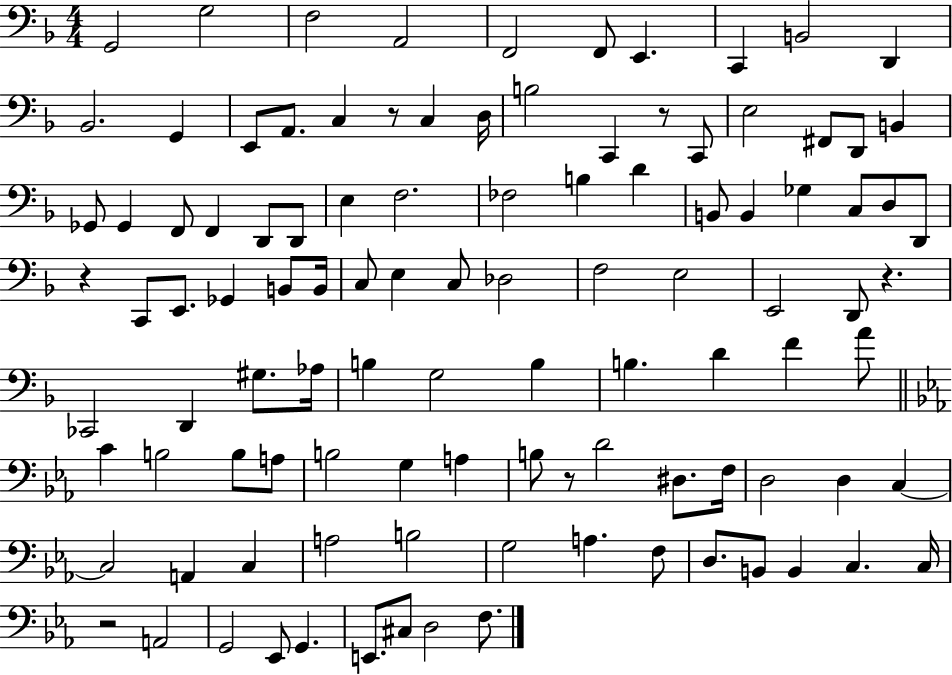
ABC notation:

X:1
T:
M:4/4
L:1/8
K:F clef=bass
G,,4 G,4 | F,4 A,,4 | F,,4 F,, E,,3 | C,,2 =B,,4 D,,2 |
B,,6 G,,2 | E,, A,,3/2 C,2 z C,2 D,/2 | =B,4 C,,2 z C,, | E,4 ^F,, D,, =B,,2 |
_G,, _G,,2 F,, F,,2 D,, D,, | E,2 F,6 | _F,4 =B,2 D2 | =B,, =B,,2 _G,2 C, D, D,, |
z2 C,, E,,3/2 _G,,2 =B,, =B,,/2 | C, E,2 C, _D,4 | F,4 E,4 | E,,4 D,, z3 |
_C,,4 D,,2 ^G,3/2 _A,/2 | =B,2 G,4 =B,2 | =B,3 D2 F2 A ||
K:Eb clef=bass
C2 =B,4 =B, =A, | =B,4 G,2 =A,2 | =B, z D4 ^D,3/2 F,/2 | D,4 D,2 C,2- |
C,4 =A,,2 C,2 | =A,4 =B,4 | G,4 =A,3 F, | D,3/2 =B,, =B,,2 C,3 C,/2 |
z4 =A,,4 | G,,4 E,, G,,3 | =E,,3/2 ^C, D,4 F,3/2 |]